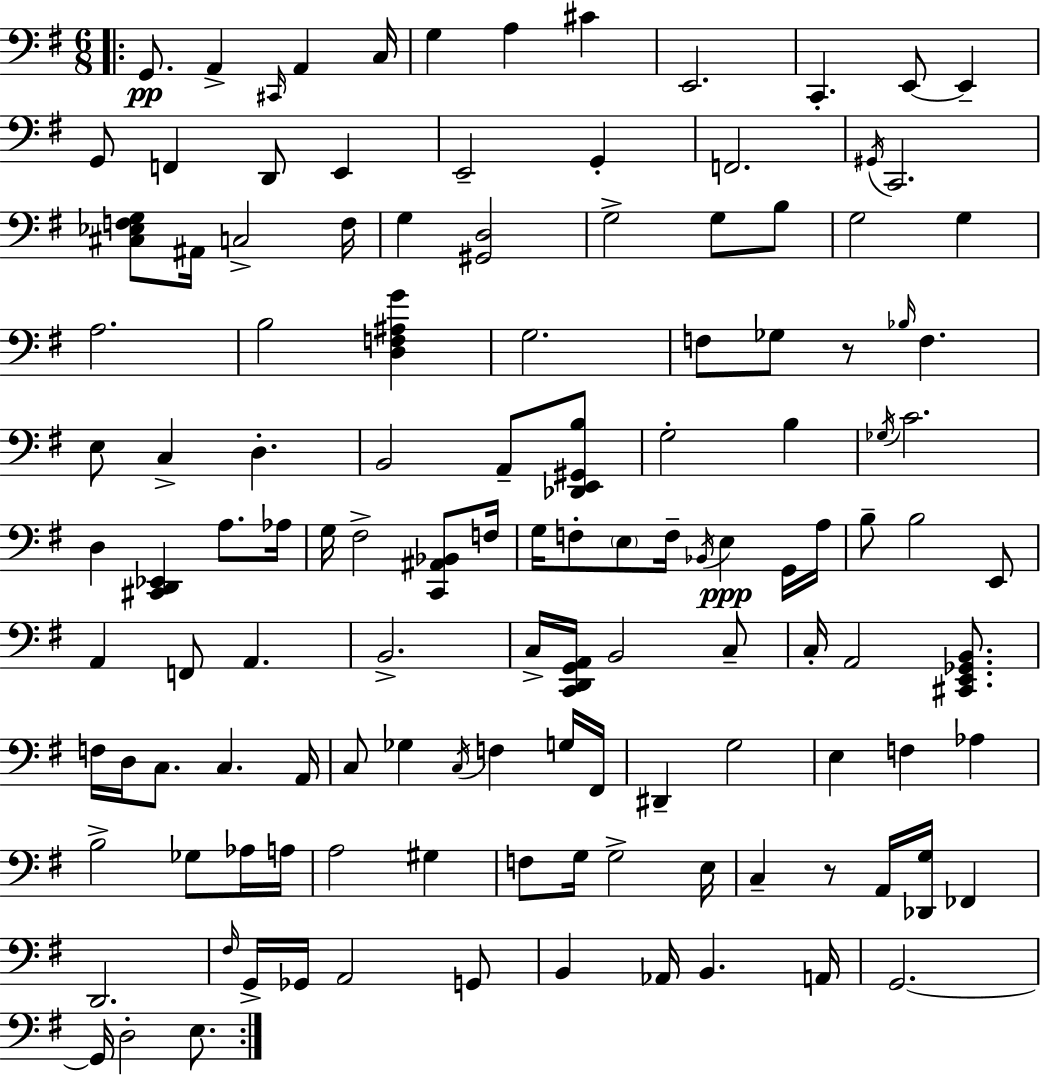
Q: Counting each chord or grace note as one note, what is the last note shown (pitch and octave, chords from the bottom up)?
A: E3